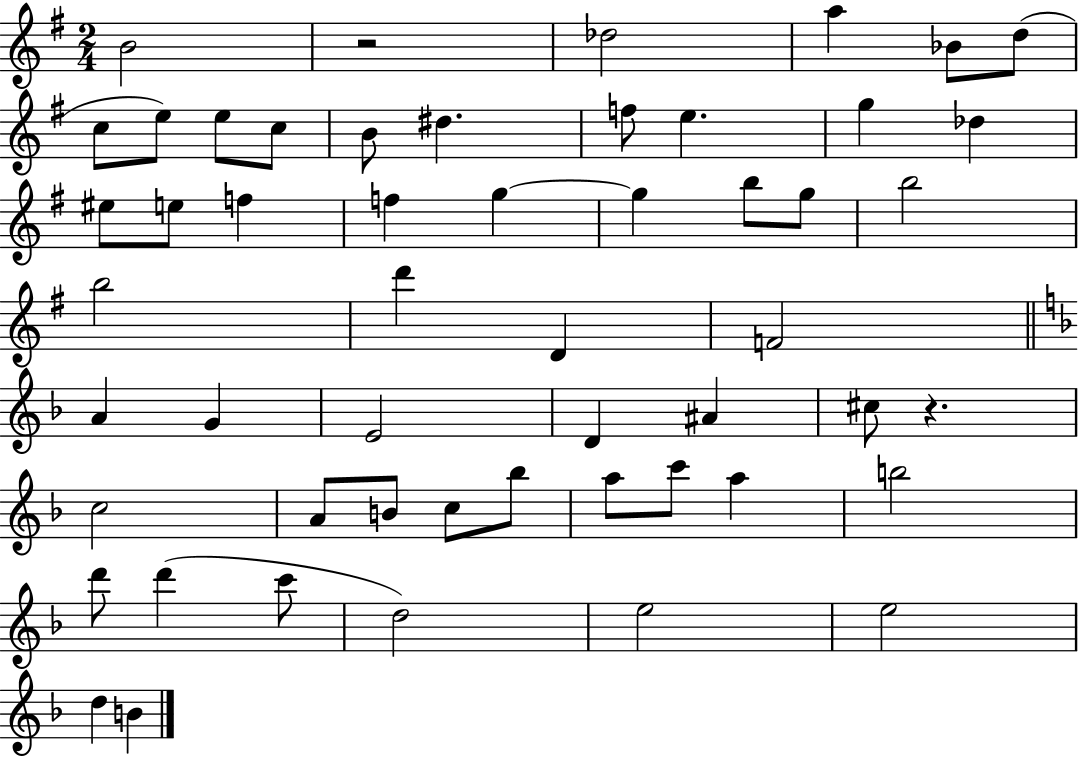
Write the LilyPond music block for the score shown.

{
  \clef treble
  \numericTimeSignature
  \time 2/4
  \key g \major
  b'2 | r2 | des''2 | a''4 bes'8 d''8( | \break c''8 e''8) e''8 c''8 | b'8 dis''4. | f''8 e''4. | g''4 des''4 | \break eis''8 e''8 f''4 | f''4 g''4~ | g''4 b''8 g''8 | b''2 | \break b''2 | d'''4 d'4 | f'2 | \bar "||" \break \key d \minor a'4 g'4 | e'2 | d'4 ais'4 | cis''8 r4. | \break c''2 | a'8 b'8 c''8 bes''8 | a''8 c'''8 a''4 | b''2 | \break d'''8 d'''4( c'''8 | d''2) | e''2 | e''2 | \break d''4 b'4 | \bar "|."
}